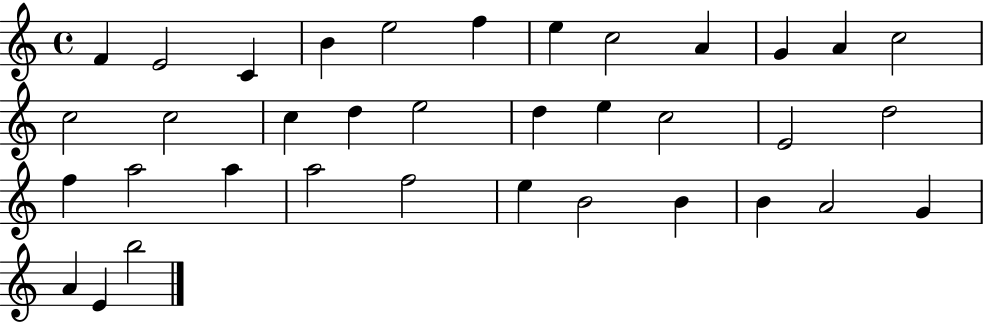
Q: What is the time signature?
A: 4/4